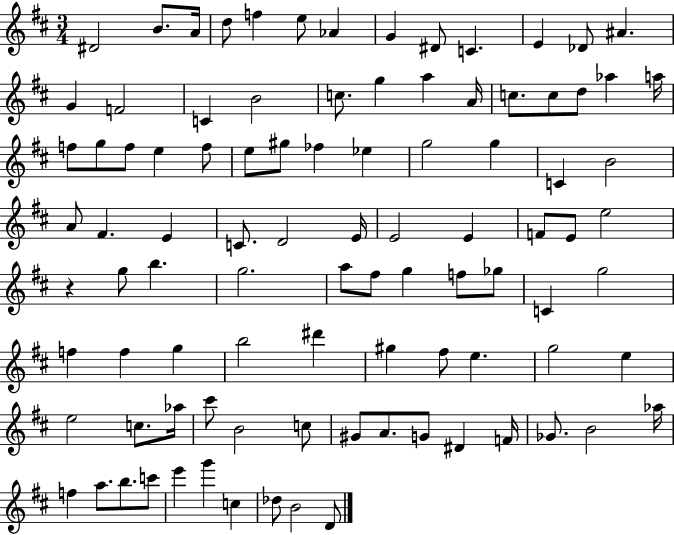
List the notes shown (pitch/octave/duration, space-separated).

D#4/h B4/e. A4/s D5/e F5/q E5/e Ab4/q G4/q D#4/e C4/q. E4/q Db4/e A#4/q. G4/q F4/h C4/q B4/h C5/e. G5/q A5/q A4/s C5/e. C5/e D5/e Ab5/q A5/s F5/e G5/e F5/e E5/q F5/e E5/e G#5/e Fb5/q Eb5/q G5/h G5/q C4/q B4/h A4/e F#4/q. E4/q C4/e. D4/h E4/s E4/h E4/q F4/e E4/e E5/h R/q G5/e B5/q. G5/h. A5/e F#5/e G5/q F5/e Gb5/e C4/q G5/h F5/q F5/q G5/q B5/h D#6/q G#5/q F#5/e E5/q. G5/h E5/q E5/h C5/e. Ab5/s C#6/e B4/h C5/e G#4/e A4/e. G4/e D#4/q F4/s Gb4/e. B4/h Ab5/s F5/q A5/e. B5/e. C6/e E6/q G6/q C5/q Db5/e B4/h D4/e